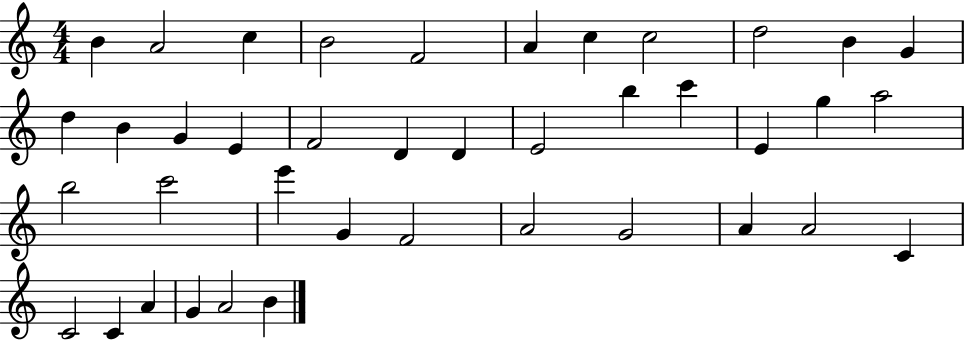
X:1
T:
M:4/4
L:1/8
K:C
B2 A4 c2 | B4 F4 | A2 c2 c4 | d4 B2 G2 |
d2 B2 G2 E2 | F4 D2 D2 | E4 b2 c'2 | E2 g2 a4 |
b4 c'4 | e'2 G2 F4 | A4 G4 | A2 A4 C2 |
C4 C2 A2 | G2 A4 B2 |]